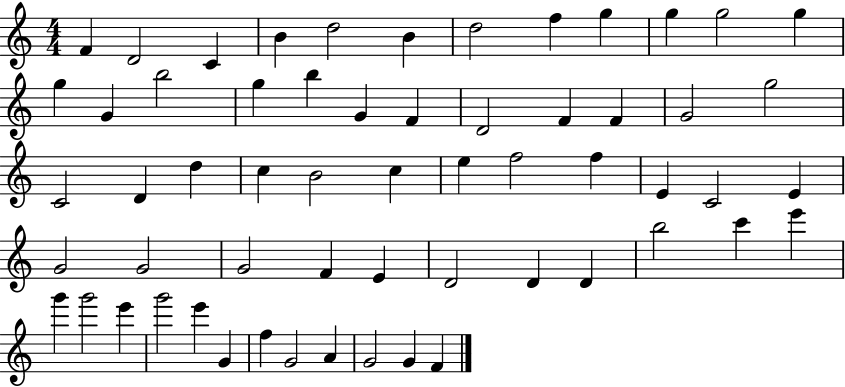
F4/q D4/h C4/q B4/q D5/h B4/q D5/h F5/q G5/q G5/q G5/h G5/q G5/q G4/q B5/h G5/q B5/q G4/q F4/q D4/h F4/q F4/q G4/h G5/h C4/h D4/q D5/q C5/q B4/h C5/q E5/q F5/h F5/q E4/q C4/h E4/q G4/h G4/h G4/h F4/q E4/q D4/h D4/q D4/q B5/h C6/q E6/q G6/q G6/h E6/q G6/h E6/q G4/q F5/q G4/h A4/q G4/h G4/q F4/q